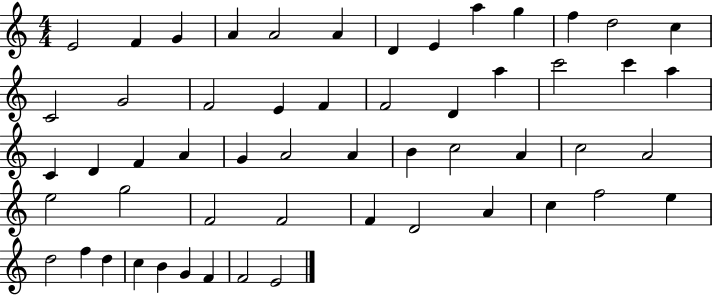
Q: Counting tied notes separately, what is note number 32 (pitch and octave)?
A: B4